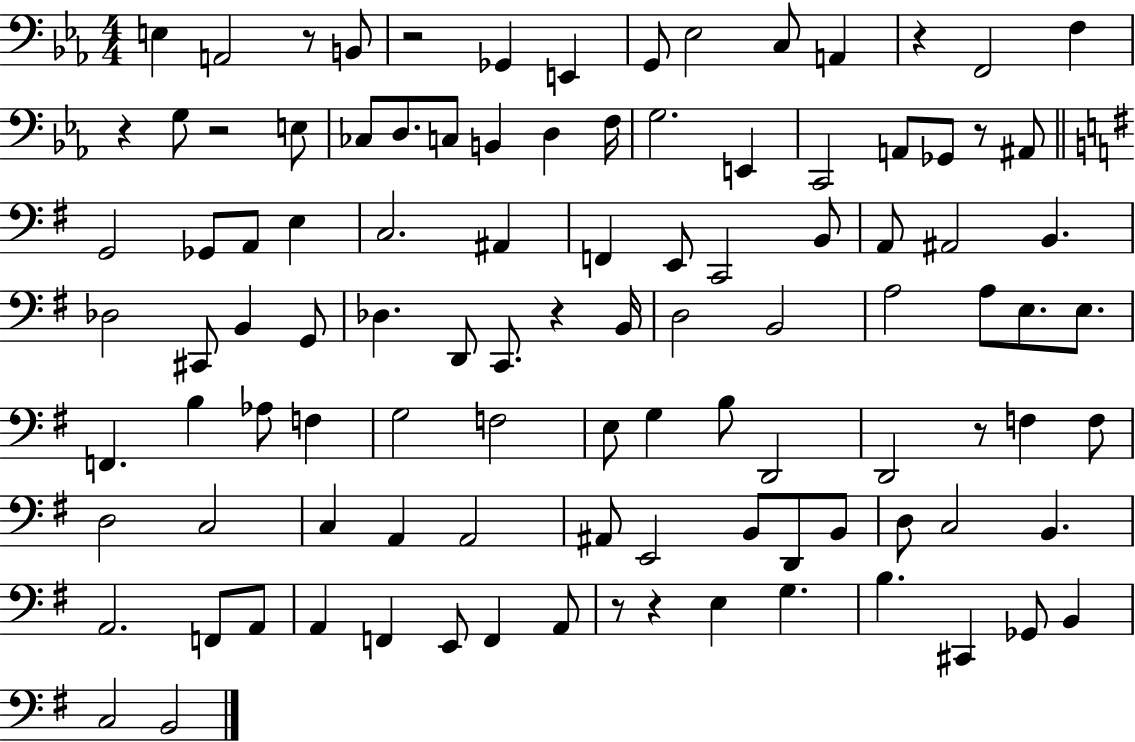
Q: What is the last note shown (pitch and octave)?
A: B2